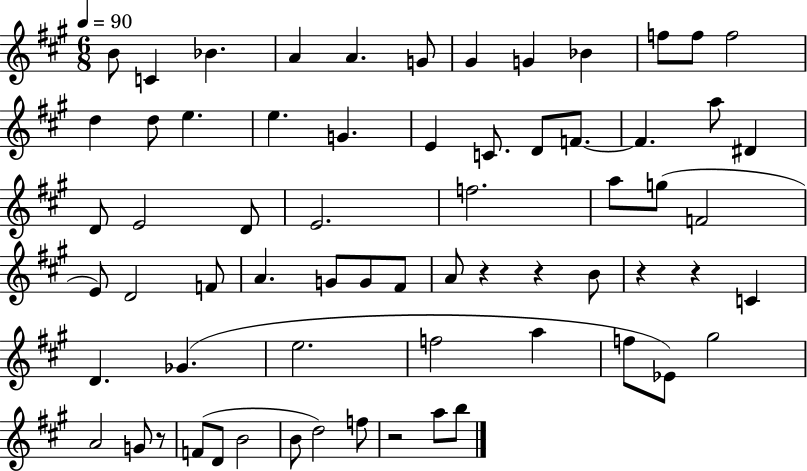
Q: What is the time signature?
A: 6/8